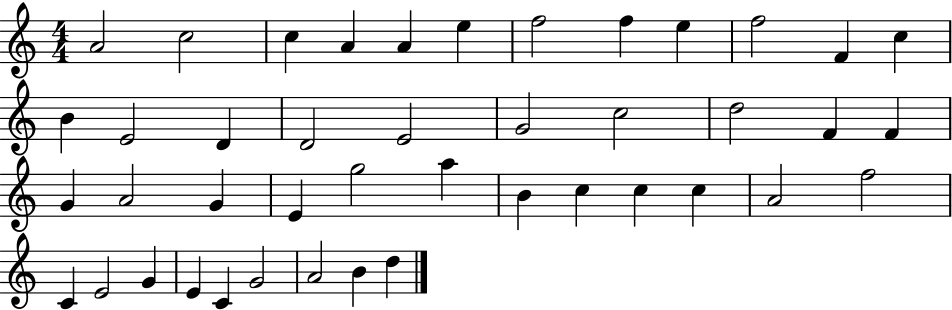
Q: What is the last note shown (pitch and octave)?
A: D5